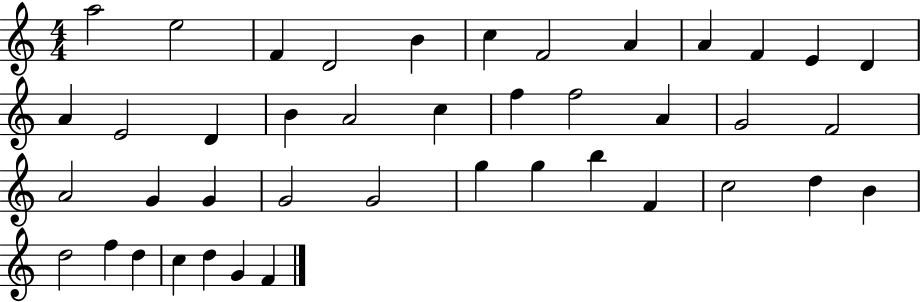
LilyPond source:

{
  \clef treble
  \numericTimeSignature
  \time 4/4
  \key c \major
  a''2 e''2 | f'4 d'2 b'4 | c''4 f'2 a'4 | a'4 f'4 e'4 d'4 | \break a'4 e'2 d'4 | b'4 a'2 c''4 | f''4 f''2 a'4 | g'2 f'2 | \break a'2 g'4 g'4 | g'2 g'2 | g''4 g''4 b''4 f'4 | c''2 d''4 b'4 | \break d''2 f''4 d''4 | c''4 d''4 g'4 f'4 | \bar "|."
}